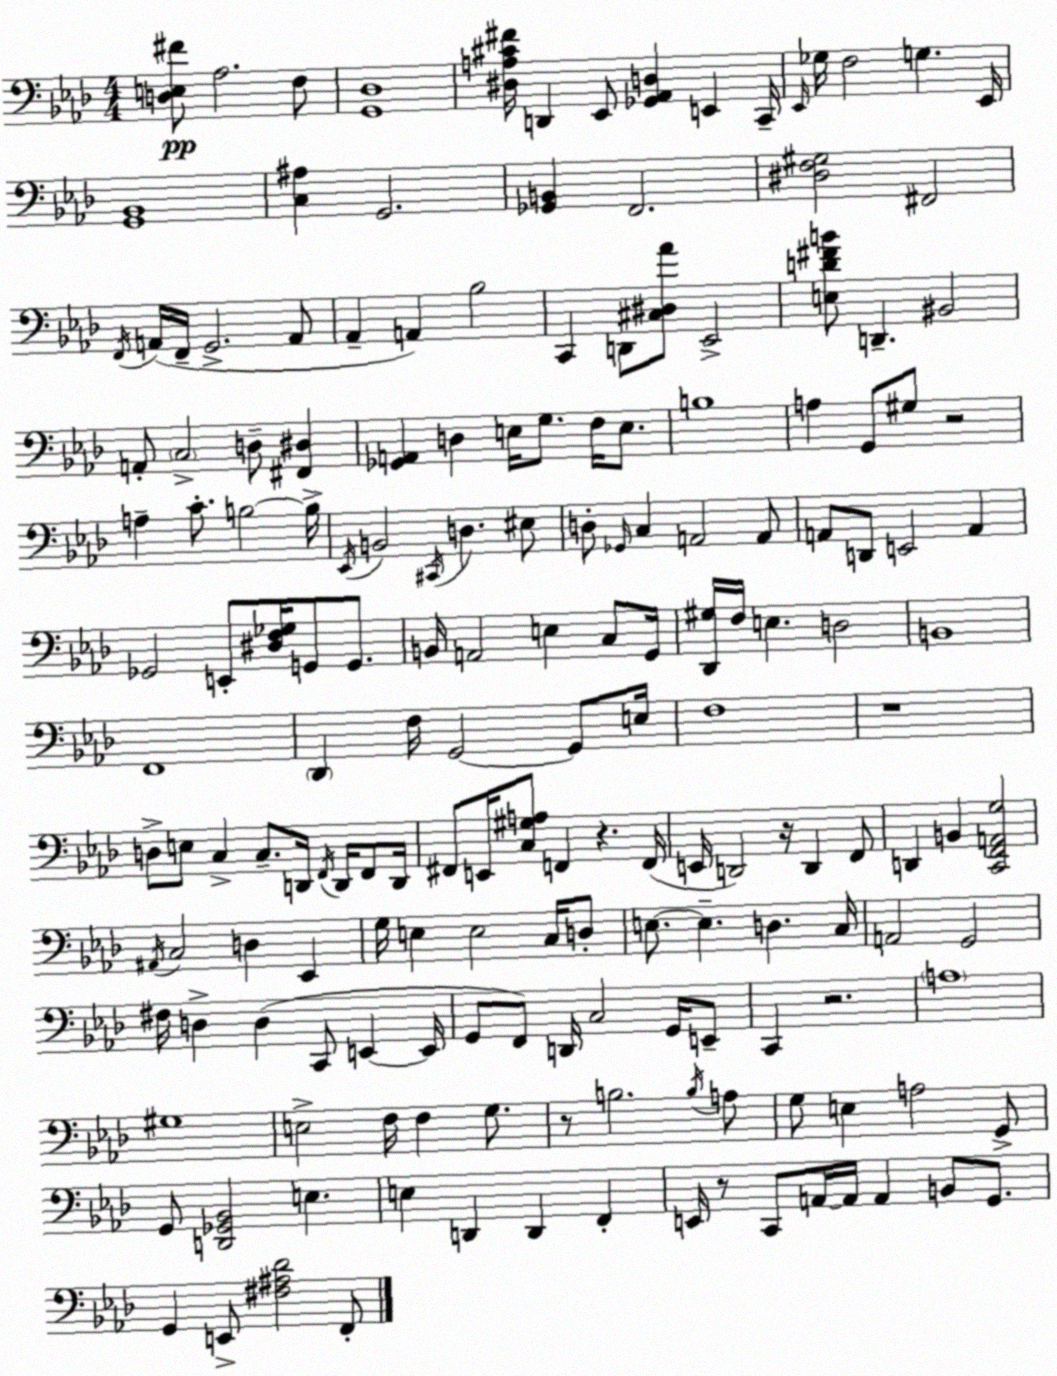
X:1
T:
M:4/4
L:1/8
K:Ab clef=bass
!pp![=D,=E,^F] A,6 =F, | [G,,D,]8 | [^D,=A,^C^F]/2 =D,,2 E,, [_G,,_A,,=D,]2 =E,,2 !tenuto!=C,,/2 | {E,,/2} _G,/2 F,4 =G,3 E,,/2 |
[G,,B,,]8 | [C,^A,]2 G,,6 | [_G,,=B,,]2 F,,6 | [^D,F,^G,]4 ^F,,4 |
{/F,,/2} (=A,,/2 !tenuto!F,,/2 !accent!G,,6 =A,, | !tenuto!A,,2 =A,,2) B,4 | C,,2 =D,, [^C,^D,A] !accent!E,,4 | [=E,=D^F=B] !tenuto!=D,,3 ^B,,4 |
.=A,, !accent!C,4 !tenuto!=D, [^F,,^D,]2 | [_G,,=A,,]2 =D,2 =E,/2 =G,3/2 F,/2 =E,3/2 | =B,8 | =A,2 G,, ^G, z4 |
!tenuto!=A,2 .C3/2 =B,4- !accent!=B,/2 | {/E,,/2} =B,,4 {/^C,,/2} =D,3 ^E, | .=D, {_G,,/2} C,2 =A,,4 =A,, | =A,, =D,, =E,,4 =A,,2 |
_G,,4 .=E,, [^D,F,_G,]/2 =G,, =G,,3/2 | =B,,/2 =A,,4 =E,2 C, G,,/2 | [D,,^G,]/2 F,/2 =E,3 =D,4 | =B,,8 |
F,,8 | D,,2 F,/2 G,,4- G,, =E,/2 | F,8 | z8 |
!accent!=D, =E, !accent!C,2 !tenuto!C,3/2 =D,,/2 {/F,,/2} =D,,/2 F,, =D,,/2 | ^F,, =E,,/2 [C,^G,=A,] =F,,2 z3 (=F,,/2 | =E,,/2 =D,,4) z/2 =D,,2 F,, | =D,,2 =B,,2 [C,,F,,=A,,G,]4 |
{/^A,,/2} C,4 =D,2 E,,2 | G,/2 =E,2 =E,4 C,/2 .=D, | =E,3/2- !tenuto!=E,3 =D,3 C,/2 | =A,,4 G,,4 |
^F,/2 !accent!=D,2 (=D,2 C,, =E,,2- =E,,/2 | G,, F,,) =D,,/2 C,4 G,,/2 !tenuto!=E,, | C,,2 z6 | =A,8 |
^G,8 | !accent!=E,4 F,/2 F,2 G,3/2 | z =B,6 {/=B,/2} =A, | G, =E,2 =A,4 !accent!G,, |
G,, [=D,,_G,,B,,]4 =E,3 | =E,2 =D,,2 =D,,2 .F,,2 | =E,,/2 z C,, =A,,/2- =A,,/2 =A,,2 =B,, G,,3/2 | G,,2 !accent!=E,, [^F,^A,D]4 .=F,, |]